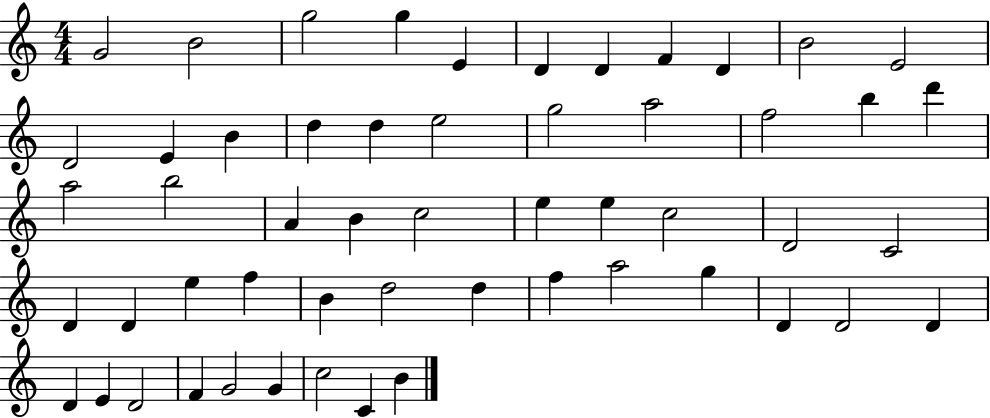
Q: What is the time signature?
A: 4/4